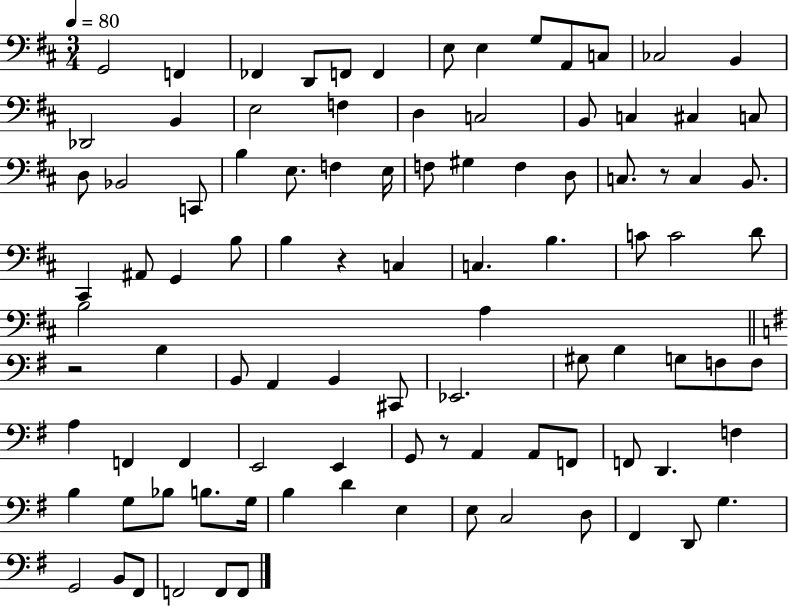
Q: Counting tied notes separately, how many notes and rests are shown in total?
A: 97